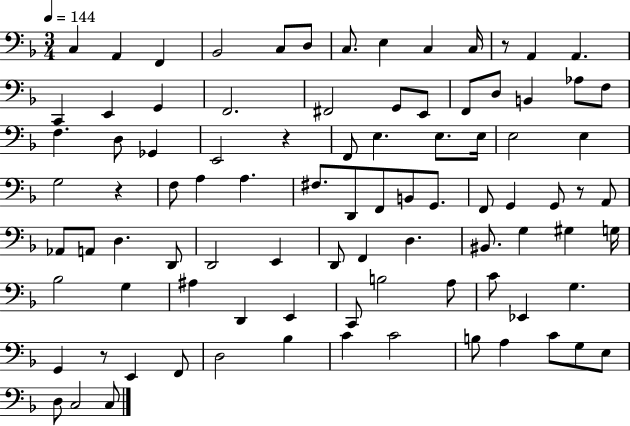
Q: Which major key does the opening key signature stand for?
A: F major